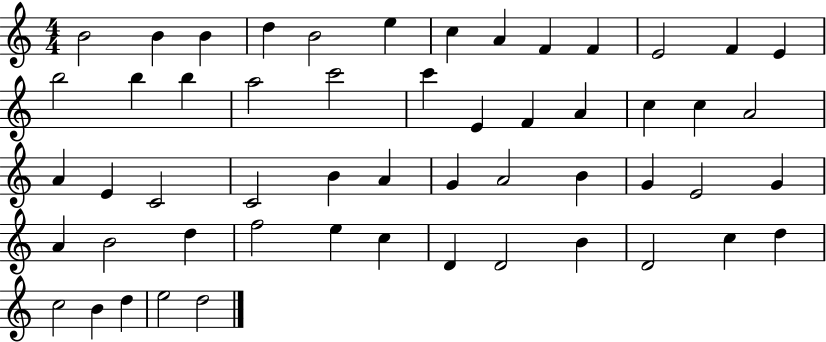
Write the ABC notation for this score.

X:1
T:
M:4/4
L:1/8
K:C
B4 B2 B2 | d2 B4 e2 | c2 A2 F2 F2 | E4 F2 E2 |
b4 b2 b2 | a4 c'4 | c'2 E2 F2 A2 | c2 c2 A4 |
A2 E2 C4 | C4 B2 A2 | G2 A4 B2 | G2 E4 G2 |
A2 B4 d2 | f4 e2 c2 | D2 D4 B2 | D4 c2 d2 |
c4 B2 d2 | e4 d4 |]